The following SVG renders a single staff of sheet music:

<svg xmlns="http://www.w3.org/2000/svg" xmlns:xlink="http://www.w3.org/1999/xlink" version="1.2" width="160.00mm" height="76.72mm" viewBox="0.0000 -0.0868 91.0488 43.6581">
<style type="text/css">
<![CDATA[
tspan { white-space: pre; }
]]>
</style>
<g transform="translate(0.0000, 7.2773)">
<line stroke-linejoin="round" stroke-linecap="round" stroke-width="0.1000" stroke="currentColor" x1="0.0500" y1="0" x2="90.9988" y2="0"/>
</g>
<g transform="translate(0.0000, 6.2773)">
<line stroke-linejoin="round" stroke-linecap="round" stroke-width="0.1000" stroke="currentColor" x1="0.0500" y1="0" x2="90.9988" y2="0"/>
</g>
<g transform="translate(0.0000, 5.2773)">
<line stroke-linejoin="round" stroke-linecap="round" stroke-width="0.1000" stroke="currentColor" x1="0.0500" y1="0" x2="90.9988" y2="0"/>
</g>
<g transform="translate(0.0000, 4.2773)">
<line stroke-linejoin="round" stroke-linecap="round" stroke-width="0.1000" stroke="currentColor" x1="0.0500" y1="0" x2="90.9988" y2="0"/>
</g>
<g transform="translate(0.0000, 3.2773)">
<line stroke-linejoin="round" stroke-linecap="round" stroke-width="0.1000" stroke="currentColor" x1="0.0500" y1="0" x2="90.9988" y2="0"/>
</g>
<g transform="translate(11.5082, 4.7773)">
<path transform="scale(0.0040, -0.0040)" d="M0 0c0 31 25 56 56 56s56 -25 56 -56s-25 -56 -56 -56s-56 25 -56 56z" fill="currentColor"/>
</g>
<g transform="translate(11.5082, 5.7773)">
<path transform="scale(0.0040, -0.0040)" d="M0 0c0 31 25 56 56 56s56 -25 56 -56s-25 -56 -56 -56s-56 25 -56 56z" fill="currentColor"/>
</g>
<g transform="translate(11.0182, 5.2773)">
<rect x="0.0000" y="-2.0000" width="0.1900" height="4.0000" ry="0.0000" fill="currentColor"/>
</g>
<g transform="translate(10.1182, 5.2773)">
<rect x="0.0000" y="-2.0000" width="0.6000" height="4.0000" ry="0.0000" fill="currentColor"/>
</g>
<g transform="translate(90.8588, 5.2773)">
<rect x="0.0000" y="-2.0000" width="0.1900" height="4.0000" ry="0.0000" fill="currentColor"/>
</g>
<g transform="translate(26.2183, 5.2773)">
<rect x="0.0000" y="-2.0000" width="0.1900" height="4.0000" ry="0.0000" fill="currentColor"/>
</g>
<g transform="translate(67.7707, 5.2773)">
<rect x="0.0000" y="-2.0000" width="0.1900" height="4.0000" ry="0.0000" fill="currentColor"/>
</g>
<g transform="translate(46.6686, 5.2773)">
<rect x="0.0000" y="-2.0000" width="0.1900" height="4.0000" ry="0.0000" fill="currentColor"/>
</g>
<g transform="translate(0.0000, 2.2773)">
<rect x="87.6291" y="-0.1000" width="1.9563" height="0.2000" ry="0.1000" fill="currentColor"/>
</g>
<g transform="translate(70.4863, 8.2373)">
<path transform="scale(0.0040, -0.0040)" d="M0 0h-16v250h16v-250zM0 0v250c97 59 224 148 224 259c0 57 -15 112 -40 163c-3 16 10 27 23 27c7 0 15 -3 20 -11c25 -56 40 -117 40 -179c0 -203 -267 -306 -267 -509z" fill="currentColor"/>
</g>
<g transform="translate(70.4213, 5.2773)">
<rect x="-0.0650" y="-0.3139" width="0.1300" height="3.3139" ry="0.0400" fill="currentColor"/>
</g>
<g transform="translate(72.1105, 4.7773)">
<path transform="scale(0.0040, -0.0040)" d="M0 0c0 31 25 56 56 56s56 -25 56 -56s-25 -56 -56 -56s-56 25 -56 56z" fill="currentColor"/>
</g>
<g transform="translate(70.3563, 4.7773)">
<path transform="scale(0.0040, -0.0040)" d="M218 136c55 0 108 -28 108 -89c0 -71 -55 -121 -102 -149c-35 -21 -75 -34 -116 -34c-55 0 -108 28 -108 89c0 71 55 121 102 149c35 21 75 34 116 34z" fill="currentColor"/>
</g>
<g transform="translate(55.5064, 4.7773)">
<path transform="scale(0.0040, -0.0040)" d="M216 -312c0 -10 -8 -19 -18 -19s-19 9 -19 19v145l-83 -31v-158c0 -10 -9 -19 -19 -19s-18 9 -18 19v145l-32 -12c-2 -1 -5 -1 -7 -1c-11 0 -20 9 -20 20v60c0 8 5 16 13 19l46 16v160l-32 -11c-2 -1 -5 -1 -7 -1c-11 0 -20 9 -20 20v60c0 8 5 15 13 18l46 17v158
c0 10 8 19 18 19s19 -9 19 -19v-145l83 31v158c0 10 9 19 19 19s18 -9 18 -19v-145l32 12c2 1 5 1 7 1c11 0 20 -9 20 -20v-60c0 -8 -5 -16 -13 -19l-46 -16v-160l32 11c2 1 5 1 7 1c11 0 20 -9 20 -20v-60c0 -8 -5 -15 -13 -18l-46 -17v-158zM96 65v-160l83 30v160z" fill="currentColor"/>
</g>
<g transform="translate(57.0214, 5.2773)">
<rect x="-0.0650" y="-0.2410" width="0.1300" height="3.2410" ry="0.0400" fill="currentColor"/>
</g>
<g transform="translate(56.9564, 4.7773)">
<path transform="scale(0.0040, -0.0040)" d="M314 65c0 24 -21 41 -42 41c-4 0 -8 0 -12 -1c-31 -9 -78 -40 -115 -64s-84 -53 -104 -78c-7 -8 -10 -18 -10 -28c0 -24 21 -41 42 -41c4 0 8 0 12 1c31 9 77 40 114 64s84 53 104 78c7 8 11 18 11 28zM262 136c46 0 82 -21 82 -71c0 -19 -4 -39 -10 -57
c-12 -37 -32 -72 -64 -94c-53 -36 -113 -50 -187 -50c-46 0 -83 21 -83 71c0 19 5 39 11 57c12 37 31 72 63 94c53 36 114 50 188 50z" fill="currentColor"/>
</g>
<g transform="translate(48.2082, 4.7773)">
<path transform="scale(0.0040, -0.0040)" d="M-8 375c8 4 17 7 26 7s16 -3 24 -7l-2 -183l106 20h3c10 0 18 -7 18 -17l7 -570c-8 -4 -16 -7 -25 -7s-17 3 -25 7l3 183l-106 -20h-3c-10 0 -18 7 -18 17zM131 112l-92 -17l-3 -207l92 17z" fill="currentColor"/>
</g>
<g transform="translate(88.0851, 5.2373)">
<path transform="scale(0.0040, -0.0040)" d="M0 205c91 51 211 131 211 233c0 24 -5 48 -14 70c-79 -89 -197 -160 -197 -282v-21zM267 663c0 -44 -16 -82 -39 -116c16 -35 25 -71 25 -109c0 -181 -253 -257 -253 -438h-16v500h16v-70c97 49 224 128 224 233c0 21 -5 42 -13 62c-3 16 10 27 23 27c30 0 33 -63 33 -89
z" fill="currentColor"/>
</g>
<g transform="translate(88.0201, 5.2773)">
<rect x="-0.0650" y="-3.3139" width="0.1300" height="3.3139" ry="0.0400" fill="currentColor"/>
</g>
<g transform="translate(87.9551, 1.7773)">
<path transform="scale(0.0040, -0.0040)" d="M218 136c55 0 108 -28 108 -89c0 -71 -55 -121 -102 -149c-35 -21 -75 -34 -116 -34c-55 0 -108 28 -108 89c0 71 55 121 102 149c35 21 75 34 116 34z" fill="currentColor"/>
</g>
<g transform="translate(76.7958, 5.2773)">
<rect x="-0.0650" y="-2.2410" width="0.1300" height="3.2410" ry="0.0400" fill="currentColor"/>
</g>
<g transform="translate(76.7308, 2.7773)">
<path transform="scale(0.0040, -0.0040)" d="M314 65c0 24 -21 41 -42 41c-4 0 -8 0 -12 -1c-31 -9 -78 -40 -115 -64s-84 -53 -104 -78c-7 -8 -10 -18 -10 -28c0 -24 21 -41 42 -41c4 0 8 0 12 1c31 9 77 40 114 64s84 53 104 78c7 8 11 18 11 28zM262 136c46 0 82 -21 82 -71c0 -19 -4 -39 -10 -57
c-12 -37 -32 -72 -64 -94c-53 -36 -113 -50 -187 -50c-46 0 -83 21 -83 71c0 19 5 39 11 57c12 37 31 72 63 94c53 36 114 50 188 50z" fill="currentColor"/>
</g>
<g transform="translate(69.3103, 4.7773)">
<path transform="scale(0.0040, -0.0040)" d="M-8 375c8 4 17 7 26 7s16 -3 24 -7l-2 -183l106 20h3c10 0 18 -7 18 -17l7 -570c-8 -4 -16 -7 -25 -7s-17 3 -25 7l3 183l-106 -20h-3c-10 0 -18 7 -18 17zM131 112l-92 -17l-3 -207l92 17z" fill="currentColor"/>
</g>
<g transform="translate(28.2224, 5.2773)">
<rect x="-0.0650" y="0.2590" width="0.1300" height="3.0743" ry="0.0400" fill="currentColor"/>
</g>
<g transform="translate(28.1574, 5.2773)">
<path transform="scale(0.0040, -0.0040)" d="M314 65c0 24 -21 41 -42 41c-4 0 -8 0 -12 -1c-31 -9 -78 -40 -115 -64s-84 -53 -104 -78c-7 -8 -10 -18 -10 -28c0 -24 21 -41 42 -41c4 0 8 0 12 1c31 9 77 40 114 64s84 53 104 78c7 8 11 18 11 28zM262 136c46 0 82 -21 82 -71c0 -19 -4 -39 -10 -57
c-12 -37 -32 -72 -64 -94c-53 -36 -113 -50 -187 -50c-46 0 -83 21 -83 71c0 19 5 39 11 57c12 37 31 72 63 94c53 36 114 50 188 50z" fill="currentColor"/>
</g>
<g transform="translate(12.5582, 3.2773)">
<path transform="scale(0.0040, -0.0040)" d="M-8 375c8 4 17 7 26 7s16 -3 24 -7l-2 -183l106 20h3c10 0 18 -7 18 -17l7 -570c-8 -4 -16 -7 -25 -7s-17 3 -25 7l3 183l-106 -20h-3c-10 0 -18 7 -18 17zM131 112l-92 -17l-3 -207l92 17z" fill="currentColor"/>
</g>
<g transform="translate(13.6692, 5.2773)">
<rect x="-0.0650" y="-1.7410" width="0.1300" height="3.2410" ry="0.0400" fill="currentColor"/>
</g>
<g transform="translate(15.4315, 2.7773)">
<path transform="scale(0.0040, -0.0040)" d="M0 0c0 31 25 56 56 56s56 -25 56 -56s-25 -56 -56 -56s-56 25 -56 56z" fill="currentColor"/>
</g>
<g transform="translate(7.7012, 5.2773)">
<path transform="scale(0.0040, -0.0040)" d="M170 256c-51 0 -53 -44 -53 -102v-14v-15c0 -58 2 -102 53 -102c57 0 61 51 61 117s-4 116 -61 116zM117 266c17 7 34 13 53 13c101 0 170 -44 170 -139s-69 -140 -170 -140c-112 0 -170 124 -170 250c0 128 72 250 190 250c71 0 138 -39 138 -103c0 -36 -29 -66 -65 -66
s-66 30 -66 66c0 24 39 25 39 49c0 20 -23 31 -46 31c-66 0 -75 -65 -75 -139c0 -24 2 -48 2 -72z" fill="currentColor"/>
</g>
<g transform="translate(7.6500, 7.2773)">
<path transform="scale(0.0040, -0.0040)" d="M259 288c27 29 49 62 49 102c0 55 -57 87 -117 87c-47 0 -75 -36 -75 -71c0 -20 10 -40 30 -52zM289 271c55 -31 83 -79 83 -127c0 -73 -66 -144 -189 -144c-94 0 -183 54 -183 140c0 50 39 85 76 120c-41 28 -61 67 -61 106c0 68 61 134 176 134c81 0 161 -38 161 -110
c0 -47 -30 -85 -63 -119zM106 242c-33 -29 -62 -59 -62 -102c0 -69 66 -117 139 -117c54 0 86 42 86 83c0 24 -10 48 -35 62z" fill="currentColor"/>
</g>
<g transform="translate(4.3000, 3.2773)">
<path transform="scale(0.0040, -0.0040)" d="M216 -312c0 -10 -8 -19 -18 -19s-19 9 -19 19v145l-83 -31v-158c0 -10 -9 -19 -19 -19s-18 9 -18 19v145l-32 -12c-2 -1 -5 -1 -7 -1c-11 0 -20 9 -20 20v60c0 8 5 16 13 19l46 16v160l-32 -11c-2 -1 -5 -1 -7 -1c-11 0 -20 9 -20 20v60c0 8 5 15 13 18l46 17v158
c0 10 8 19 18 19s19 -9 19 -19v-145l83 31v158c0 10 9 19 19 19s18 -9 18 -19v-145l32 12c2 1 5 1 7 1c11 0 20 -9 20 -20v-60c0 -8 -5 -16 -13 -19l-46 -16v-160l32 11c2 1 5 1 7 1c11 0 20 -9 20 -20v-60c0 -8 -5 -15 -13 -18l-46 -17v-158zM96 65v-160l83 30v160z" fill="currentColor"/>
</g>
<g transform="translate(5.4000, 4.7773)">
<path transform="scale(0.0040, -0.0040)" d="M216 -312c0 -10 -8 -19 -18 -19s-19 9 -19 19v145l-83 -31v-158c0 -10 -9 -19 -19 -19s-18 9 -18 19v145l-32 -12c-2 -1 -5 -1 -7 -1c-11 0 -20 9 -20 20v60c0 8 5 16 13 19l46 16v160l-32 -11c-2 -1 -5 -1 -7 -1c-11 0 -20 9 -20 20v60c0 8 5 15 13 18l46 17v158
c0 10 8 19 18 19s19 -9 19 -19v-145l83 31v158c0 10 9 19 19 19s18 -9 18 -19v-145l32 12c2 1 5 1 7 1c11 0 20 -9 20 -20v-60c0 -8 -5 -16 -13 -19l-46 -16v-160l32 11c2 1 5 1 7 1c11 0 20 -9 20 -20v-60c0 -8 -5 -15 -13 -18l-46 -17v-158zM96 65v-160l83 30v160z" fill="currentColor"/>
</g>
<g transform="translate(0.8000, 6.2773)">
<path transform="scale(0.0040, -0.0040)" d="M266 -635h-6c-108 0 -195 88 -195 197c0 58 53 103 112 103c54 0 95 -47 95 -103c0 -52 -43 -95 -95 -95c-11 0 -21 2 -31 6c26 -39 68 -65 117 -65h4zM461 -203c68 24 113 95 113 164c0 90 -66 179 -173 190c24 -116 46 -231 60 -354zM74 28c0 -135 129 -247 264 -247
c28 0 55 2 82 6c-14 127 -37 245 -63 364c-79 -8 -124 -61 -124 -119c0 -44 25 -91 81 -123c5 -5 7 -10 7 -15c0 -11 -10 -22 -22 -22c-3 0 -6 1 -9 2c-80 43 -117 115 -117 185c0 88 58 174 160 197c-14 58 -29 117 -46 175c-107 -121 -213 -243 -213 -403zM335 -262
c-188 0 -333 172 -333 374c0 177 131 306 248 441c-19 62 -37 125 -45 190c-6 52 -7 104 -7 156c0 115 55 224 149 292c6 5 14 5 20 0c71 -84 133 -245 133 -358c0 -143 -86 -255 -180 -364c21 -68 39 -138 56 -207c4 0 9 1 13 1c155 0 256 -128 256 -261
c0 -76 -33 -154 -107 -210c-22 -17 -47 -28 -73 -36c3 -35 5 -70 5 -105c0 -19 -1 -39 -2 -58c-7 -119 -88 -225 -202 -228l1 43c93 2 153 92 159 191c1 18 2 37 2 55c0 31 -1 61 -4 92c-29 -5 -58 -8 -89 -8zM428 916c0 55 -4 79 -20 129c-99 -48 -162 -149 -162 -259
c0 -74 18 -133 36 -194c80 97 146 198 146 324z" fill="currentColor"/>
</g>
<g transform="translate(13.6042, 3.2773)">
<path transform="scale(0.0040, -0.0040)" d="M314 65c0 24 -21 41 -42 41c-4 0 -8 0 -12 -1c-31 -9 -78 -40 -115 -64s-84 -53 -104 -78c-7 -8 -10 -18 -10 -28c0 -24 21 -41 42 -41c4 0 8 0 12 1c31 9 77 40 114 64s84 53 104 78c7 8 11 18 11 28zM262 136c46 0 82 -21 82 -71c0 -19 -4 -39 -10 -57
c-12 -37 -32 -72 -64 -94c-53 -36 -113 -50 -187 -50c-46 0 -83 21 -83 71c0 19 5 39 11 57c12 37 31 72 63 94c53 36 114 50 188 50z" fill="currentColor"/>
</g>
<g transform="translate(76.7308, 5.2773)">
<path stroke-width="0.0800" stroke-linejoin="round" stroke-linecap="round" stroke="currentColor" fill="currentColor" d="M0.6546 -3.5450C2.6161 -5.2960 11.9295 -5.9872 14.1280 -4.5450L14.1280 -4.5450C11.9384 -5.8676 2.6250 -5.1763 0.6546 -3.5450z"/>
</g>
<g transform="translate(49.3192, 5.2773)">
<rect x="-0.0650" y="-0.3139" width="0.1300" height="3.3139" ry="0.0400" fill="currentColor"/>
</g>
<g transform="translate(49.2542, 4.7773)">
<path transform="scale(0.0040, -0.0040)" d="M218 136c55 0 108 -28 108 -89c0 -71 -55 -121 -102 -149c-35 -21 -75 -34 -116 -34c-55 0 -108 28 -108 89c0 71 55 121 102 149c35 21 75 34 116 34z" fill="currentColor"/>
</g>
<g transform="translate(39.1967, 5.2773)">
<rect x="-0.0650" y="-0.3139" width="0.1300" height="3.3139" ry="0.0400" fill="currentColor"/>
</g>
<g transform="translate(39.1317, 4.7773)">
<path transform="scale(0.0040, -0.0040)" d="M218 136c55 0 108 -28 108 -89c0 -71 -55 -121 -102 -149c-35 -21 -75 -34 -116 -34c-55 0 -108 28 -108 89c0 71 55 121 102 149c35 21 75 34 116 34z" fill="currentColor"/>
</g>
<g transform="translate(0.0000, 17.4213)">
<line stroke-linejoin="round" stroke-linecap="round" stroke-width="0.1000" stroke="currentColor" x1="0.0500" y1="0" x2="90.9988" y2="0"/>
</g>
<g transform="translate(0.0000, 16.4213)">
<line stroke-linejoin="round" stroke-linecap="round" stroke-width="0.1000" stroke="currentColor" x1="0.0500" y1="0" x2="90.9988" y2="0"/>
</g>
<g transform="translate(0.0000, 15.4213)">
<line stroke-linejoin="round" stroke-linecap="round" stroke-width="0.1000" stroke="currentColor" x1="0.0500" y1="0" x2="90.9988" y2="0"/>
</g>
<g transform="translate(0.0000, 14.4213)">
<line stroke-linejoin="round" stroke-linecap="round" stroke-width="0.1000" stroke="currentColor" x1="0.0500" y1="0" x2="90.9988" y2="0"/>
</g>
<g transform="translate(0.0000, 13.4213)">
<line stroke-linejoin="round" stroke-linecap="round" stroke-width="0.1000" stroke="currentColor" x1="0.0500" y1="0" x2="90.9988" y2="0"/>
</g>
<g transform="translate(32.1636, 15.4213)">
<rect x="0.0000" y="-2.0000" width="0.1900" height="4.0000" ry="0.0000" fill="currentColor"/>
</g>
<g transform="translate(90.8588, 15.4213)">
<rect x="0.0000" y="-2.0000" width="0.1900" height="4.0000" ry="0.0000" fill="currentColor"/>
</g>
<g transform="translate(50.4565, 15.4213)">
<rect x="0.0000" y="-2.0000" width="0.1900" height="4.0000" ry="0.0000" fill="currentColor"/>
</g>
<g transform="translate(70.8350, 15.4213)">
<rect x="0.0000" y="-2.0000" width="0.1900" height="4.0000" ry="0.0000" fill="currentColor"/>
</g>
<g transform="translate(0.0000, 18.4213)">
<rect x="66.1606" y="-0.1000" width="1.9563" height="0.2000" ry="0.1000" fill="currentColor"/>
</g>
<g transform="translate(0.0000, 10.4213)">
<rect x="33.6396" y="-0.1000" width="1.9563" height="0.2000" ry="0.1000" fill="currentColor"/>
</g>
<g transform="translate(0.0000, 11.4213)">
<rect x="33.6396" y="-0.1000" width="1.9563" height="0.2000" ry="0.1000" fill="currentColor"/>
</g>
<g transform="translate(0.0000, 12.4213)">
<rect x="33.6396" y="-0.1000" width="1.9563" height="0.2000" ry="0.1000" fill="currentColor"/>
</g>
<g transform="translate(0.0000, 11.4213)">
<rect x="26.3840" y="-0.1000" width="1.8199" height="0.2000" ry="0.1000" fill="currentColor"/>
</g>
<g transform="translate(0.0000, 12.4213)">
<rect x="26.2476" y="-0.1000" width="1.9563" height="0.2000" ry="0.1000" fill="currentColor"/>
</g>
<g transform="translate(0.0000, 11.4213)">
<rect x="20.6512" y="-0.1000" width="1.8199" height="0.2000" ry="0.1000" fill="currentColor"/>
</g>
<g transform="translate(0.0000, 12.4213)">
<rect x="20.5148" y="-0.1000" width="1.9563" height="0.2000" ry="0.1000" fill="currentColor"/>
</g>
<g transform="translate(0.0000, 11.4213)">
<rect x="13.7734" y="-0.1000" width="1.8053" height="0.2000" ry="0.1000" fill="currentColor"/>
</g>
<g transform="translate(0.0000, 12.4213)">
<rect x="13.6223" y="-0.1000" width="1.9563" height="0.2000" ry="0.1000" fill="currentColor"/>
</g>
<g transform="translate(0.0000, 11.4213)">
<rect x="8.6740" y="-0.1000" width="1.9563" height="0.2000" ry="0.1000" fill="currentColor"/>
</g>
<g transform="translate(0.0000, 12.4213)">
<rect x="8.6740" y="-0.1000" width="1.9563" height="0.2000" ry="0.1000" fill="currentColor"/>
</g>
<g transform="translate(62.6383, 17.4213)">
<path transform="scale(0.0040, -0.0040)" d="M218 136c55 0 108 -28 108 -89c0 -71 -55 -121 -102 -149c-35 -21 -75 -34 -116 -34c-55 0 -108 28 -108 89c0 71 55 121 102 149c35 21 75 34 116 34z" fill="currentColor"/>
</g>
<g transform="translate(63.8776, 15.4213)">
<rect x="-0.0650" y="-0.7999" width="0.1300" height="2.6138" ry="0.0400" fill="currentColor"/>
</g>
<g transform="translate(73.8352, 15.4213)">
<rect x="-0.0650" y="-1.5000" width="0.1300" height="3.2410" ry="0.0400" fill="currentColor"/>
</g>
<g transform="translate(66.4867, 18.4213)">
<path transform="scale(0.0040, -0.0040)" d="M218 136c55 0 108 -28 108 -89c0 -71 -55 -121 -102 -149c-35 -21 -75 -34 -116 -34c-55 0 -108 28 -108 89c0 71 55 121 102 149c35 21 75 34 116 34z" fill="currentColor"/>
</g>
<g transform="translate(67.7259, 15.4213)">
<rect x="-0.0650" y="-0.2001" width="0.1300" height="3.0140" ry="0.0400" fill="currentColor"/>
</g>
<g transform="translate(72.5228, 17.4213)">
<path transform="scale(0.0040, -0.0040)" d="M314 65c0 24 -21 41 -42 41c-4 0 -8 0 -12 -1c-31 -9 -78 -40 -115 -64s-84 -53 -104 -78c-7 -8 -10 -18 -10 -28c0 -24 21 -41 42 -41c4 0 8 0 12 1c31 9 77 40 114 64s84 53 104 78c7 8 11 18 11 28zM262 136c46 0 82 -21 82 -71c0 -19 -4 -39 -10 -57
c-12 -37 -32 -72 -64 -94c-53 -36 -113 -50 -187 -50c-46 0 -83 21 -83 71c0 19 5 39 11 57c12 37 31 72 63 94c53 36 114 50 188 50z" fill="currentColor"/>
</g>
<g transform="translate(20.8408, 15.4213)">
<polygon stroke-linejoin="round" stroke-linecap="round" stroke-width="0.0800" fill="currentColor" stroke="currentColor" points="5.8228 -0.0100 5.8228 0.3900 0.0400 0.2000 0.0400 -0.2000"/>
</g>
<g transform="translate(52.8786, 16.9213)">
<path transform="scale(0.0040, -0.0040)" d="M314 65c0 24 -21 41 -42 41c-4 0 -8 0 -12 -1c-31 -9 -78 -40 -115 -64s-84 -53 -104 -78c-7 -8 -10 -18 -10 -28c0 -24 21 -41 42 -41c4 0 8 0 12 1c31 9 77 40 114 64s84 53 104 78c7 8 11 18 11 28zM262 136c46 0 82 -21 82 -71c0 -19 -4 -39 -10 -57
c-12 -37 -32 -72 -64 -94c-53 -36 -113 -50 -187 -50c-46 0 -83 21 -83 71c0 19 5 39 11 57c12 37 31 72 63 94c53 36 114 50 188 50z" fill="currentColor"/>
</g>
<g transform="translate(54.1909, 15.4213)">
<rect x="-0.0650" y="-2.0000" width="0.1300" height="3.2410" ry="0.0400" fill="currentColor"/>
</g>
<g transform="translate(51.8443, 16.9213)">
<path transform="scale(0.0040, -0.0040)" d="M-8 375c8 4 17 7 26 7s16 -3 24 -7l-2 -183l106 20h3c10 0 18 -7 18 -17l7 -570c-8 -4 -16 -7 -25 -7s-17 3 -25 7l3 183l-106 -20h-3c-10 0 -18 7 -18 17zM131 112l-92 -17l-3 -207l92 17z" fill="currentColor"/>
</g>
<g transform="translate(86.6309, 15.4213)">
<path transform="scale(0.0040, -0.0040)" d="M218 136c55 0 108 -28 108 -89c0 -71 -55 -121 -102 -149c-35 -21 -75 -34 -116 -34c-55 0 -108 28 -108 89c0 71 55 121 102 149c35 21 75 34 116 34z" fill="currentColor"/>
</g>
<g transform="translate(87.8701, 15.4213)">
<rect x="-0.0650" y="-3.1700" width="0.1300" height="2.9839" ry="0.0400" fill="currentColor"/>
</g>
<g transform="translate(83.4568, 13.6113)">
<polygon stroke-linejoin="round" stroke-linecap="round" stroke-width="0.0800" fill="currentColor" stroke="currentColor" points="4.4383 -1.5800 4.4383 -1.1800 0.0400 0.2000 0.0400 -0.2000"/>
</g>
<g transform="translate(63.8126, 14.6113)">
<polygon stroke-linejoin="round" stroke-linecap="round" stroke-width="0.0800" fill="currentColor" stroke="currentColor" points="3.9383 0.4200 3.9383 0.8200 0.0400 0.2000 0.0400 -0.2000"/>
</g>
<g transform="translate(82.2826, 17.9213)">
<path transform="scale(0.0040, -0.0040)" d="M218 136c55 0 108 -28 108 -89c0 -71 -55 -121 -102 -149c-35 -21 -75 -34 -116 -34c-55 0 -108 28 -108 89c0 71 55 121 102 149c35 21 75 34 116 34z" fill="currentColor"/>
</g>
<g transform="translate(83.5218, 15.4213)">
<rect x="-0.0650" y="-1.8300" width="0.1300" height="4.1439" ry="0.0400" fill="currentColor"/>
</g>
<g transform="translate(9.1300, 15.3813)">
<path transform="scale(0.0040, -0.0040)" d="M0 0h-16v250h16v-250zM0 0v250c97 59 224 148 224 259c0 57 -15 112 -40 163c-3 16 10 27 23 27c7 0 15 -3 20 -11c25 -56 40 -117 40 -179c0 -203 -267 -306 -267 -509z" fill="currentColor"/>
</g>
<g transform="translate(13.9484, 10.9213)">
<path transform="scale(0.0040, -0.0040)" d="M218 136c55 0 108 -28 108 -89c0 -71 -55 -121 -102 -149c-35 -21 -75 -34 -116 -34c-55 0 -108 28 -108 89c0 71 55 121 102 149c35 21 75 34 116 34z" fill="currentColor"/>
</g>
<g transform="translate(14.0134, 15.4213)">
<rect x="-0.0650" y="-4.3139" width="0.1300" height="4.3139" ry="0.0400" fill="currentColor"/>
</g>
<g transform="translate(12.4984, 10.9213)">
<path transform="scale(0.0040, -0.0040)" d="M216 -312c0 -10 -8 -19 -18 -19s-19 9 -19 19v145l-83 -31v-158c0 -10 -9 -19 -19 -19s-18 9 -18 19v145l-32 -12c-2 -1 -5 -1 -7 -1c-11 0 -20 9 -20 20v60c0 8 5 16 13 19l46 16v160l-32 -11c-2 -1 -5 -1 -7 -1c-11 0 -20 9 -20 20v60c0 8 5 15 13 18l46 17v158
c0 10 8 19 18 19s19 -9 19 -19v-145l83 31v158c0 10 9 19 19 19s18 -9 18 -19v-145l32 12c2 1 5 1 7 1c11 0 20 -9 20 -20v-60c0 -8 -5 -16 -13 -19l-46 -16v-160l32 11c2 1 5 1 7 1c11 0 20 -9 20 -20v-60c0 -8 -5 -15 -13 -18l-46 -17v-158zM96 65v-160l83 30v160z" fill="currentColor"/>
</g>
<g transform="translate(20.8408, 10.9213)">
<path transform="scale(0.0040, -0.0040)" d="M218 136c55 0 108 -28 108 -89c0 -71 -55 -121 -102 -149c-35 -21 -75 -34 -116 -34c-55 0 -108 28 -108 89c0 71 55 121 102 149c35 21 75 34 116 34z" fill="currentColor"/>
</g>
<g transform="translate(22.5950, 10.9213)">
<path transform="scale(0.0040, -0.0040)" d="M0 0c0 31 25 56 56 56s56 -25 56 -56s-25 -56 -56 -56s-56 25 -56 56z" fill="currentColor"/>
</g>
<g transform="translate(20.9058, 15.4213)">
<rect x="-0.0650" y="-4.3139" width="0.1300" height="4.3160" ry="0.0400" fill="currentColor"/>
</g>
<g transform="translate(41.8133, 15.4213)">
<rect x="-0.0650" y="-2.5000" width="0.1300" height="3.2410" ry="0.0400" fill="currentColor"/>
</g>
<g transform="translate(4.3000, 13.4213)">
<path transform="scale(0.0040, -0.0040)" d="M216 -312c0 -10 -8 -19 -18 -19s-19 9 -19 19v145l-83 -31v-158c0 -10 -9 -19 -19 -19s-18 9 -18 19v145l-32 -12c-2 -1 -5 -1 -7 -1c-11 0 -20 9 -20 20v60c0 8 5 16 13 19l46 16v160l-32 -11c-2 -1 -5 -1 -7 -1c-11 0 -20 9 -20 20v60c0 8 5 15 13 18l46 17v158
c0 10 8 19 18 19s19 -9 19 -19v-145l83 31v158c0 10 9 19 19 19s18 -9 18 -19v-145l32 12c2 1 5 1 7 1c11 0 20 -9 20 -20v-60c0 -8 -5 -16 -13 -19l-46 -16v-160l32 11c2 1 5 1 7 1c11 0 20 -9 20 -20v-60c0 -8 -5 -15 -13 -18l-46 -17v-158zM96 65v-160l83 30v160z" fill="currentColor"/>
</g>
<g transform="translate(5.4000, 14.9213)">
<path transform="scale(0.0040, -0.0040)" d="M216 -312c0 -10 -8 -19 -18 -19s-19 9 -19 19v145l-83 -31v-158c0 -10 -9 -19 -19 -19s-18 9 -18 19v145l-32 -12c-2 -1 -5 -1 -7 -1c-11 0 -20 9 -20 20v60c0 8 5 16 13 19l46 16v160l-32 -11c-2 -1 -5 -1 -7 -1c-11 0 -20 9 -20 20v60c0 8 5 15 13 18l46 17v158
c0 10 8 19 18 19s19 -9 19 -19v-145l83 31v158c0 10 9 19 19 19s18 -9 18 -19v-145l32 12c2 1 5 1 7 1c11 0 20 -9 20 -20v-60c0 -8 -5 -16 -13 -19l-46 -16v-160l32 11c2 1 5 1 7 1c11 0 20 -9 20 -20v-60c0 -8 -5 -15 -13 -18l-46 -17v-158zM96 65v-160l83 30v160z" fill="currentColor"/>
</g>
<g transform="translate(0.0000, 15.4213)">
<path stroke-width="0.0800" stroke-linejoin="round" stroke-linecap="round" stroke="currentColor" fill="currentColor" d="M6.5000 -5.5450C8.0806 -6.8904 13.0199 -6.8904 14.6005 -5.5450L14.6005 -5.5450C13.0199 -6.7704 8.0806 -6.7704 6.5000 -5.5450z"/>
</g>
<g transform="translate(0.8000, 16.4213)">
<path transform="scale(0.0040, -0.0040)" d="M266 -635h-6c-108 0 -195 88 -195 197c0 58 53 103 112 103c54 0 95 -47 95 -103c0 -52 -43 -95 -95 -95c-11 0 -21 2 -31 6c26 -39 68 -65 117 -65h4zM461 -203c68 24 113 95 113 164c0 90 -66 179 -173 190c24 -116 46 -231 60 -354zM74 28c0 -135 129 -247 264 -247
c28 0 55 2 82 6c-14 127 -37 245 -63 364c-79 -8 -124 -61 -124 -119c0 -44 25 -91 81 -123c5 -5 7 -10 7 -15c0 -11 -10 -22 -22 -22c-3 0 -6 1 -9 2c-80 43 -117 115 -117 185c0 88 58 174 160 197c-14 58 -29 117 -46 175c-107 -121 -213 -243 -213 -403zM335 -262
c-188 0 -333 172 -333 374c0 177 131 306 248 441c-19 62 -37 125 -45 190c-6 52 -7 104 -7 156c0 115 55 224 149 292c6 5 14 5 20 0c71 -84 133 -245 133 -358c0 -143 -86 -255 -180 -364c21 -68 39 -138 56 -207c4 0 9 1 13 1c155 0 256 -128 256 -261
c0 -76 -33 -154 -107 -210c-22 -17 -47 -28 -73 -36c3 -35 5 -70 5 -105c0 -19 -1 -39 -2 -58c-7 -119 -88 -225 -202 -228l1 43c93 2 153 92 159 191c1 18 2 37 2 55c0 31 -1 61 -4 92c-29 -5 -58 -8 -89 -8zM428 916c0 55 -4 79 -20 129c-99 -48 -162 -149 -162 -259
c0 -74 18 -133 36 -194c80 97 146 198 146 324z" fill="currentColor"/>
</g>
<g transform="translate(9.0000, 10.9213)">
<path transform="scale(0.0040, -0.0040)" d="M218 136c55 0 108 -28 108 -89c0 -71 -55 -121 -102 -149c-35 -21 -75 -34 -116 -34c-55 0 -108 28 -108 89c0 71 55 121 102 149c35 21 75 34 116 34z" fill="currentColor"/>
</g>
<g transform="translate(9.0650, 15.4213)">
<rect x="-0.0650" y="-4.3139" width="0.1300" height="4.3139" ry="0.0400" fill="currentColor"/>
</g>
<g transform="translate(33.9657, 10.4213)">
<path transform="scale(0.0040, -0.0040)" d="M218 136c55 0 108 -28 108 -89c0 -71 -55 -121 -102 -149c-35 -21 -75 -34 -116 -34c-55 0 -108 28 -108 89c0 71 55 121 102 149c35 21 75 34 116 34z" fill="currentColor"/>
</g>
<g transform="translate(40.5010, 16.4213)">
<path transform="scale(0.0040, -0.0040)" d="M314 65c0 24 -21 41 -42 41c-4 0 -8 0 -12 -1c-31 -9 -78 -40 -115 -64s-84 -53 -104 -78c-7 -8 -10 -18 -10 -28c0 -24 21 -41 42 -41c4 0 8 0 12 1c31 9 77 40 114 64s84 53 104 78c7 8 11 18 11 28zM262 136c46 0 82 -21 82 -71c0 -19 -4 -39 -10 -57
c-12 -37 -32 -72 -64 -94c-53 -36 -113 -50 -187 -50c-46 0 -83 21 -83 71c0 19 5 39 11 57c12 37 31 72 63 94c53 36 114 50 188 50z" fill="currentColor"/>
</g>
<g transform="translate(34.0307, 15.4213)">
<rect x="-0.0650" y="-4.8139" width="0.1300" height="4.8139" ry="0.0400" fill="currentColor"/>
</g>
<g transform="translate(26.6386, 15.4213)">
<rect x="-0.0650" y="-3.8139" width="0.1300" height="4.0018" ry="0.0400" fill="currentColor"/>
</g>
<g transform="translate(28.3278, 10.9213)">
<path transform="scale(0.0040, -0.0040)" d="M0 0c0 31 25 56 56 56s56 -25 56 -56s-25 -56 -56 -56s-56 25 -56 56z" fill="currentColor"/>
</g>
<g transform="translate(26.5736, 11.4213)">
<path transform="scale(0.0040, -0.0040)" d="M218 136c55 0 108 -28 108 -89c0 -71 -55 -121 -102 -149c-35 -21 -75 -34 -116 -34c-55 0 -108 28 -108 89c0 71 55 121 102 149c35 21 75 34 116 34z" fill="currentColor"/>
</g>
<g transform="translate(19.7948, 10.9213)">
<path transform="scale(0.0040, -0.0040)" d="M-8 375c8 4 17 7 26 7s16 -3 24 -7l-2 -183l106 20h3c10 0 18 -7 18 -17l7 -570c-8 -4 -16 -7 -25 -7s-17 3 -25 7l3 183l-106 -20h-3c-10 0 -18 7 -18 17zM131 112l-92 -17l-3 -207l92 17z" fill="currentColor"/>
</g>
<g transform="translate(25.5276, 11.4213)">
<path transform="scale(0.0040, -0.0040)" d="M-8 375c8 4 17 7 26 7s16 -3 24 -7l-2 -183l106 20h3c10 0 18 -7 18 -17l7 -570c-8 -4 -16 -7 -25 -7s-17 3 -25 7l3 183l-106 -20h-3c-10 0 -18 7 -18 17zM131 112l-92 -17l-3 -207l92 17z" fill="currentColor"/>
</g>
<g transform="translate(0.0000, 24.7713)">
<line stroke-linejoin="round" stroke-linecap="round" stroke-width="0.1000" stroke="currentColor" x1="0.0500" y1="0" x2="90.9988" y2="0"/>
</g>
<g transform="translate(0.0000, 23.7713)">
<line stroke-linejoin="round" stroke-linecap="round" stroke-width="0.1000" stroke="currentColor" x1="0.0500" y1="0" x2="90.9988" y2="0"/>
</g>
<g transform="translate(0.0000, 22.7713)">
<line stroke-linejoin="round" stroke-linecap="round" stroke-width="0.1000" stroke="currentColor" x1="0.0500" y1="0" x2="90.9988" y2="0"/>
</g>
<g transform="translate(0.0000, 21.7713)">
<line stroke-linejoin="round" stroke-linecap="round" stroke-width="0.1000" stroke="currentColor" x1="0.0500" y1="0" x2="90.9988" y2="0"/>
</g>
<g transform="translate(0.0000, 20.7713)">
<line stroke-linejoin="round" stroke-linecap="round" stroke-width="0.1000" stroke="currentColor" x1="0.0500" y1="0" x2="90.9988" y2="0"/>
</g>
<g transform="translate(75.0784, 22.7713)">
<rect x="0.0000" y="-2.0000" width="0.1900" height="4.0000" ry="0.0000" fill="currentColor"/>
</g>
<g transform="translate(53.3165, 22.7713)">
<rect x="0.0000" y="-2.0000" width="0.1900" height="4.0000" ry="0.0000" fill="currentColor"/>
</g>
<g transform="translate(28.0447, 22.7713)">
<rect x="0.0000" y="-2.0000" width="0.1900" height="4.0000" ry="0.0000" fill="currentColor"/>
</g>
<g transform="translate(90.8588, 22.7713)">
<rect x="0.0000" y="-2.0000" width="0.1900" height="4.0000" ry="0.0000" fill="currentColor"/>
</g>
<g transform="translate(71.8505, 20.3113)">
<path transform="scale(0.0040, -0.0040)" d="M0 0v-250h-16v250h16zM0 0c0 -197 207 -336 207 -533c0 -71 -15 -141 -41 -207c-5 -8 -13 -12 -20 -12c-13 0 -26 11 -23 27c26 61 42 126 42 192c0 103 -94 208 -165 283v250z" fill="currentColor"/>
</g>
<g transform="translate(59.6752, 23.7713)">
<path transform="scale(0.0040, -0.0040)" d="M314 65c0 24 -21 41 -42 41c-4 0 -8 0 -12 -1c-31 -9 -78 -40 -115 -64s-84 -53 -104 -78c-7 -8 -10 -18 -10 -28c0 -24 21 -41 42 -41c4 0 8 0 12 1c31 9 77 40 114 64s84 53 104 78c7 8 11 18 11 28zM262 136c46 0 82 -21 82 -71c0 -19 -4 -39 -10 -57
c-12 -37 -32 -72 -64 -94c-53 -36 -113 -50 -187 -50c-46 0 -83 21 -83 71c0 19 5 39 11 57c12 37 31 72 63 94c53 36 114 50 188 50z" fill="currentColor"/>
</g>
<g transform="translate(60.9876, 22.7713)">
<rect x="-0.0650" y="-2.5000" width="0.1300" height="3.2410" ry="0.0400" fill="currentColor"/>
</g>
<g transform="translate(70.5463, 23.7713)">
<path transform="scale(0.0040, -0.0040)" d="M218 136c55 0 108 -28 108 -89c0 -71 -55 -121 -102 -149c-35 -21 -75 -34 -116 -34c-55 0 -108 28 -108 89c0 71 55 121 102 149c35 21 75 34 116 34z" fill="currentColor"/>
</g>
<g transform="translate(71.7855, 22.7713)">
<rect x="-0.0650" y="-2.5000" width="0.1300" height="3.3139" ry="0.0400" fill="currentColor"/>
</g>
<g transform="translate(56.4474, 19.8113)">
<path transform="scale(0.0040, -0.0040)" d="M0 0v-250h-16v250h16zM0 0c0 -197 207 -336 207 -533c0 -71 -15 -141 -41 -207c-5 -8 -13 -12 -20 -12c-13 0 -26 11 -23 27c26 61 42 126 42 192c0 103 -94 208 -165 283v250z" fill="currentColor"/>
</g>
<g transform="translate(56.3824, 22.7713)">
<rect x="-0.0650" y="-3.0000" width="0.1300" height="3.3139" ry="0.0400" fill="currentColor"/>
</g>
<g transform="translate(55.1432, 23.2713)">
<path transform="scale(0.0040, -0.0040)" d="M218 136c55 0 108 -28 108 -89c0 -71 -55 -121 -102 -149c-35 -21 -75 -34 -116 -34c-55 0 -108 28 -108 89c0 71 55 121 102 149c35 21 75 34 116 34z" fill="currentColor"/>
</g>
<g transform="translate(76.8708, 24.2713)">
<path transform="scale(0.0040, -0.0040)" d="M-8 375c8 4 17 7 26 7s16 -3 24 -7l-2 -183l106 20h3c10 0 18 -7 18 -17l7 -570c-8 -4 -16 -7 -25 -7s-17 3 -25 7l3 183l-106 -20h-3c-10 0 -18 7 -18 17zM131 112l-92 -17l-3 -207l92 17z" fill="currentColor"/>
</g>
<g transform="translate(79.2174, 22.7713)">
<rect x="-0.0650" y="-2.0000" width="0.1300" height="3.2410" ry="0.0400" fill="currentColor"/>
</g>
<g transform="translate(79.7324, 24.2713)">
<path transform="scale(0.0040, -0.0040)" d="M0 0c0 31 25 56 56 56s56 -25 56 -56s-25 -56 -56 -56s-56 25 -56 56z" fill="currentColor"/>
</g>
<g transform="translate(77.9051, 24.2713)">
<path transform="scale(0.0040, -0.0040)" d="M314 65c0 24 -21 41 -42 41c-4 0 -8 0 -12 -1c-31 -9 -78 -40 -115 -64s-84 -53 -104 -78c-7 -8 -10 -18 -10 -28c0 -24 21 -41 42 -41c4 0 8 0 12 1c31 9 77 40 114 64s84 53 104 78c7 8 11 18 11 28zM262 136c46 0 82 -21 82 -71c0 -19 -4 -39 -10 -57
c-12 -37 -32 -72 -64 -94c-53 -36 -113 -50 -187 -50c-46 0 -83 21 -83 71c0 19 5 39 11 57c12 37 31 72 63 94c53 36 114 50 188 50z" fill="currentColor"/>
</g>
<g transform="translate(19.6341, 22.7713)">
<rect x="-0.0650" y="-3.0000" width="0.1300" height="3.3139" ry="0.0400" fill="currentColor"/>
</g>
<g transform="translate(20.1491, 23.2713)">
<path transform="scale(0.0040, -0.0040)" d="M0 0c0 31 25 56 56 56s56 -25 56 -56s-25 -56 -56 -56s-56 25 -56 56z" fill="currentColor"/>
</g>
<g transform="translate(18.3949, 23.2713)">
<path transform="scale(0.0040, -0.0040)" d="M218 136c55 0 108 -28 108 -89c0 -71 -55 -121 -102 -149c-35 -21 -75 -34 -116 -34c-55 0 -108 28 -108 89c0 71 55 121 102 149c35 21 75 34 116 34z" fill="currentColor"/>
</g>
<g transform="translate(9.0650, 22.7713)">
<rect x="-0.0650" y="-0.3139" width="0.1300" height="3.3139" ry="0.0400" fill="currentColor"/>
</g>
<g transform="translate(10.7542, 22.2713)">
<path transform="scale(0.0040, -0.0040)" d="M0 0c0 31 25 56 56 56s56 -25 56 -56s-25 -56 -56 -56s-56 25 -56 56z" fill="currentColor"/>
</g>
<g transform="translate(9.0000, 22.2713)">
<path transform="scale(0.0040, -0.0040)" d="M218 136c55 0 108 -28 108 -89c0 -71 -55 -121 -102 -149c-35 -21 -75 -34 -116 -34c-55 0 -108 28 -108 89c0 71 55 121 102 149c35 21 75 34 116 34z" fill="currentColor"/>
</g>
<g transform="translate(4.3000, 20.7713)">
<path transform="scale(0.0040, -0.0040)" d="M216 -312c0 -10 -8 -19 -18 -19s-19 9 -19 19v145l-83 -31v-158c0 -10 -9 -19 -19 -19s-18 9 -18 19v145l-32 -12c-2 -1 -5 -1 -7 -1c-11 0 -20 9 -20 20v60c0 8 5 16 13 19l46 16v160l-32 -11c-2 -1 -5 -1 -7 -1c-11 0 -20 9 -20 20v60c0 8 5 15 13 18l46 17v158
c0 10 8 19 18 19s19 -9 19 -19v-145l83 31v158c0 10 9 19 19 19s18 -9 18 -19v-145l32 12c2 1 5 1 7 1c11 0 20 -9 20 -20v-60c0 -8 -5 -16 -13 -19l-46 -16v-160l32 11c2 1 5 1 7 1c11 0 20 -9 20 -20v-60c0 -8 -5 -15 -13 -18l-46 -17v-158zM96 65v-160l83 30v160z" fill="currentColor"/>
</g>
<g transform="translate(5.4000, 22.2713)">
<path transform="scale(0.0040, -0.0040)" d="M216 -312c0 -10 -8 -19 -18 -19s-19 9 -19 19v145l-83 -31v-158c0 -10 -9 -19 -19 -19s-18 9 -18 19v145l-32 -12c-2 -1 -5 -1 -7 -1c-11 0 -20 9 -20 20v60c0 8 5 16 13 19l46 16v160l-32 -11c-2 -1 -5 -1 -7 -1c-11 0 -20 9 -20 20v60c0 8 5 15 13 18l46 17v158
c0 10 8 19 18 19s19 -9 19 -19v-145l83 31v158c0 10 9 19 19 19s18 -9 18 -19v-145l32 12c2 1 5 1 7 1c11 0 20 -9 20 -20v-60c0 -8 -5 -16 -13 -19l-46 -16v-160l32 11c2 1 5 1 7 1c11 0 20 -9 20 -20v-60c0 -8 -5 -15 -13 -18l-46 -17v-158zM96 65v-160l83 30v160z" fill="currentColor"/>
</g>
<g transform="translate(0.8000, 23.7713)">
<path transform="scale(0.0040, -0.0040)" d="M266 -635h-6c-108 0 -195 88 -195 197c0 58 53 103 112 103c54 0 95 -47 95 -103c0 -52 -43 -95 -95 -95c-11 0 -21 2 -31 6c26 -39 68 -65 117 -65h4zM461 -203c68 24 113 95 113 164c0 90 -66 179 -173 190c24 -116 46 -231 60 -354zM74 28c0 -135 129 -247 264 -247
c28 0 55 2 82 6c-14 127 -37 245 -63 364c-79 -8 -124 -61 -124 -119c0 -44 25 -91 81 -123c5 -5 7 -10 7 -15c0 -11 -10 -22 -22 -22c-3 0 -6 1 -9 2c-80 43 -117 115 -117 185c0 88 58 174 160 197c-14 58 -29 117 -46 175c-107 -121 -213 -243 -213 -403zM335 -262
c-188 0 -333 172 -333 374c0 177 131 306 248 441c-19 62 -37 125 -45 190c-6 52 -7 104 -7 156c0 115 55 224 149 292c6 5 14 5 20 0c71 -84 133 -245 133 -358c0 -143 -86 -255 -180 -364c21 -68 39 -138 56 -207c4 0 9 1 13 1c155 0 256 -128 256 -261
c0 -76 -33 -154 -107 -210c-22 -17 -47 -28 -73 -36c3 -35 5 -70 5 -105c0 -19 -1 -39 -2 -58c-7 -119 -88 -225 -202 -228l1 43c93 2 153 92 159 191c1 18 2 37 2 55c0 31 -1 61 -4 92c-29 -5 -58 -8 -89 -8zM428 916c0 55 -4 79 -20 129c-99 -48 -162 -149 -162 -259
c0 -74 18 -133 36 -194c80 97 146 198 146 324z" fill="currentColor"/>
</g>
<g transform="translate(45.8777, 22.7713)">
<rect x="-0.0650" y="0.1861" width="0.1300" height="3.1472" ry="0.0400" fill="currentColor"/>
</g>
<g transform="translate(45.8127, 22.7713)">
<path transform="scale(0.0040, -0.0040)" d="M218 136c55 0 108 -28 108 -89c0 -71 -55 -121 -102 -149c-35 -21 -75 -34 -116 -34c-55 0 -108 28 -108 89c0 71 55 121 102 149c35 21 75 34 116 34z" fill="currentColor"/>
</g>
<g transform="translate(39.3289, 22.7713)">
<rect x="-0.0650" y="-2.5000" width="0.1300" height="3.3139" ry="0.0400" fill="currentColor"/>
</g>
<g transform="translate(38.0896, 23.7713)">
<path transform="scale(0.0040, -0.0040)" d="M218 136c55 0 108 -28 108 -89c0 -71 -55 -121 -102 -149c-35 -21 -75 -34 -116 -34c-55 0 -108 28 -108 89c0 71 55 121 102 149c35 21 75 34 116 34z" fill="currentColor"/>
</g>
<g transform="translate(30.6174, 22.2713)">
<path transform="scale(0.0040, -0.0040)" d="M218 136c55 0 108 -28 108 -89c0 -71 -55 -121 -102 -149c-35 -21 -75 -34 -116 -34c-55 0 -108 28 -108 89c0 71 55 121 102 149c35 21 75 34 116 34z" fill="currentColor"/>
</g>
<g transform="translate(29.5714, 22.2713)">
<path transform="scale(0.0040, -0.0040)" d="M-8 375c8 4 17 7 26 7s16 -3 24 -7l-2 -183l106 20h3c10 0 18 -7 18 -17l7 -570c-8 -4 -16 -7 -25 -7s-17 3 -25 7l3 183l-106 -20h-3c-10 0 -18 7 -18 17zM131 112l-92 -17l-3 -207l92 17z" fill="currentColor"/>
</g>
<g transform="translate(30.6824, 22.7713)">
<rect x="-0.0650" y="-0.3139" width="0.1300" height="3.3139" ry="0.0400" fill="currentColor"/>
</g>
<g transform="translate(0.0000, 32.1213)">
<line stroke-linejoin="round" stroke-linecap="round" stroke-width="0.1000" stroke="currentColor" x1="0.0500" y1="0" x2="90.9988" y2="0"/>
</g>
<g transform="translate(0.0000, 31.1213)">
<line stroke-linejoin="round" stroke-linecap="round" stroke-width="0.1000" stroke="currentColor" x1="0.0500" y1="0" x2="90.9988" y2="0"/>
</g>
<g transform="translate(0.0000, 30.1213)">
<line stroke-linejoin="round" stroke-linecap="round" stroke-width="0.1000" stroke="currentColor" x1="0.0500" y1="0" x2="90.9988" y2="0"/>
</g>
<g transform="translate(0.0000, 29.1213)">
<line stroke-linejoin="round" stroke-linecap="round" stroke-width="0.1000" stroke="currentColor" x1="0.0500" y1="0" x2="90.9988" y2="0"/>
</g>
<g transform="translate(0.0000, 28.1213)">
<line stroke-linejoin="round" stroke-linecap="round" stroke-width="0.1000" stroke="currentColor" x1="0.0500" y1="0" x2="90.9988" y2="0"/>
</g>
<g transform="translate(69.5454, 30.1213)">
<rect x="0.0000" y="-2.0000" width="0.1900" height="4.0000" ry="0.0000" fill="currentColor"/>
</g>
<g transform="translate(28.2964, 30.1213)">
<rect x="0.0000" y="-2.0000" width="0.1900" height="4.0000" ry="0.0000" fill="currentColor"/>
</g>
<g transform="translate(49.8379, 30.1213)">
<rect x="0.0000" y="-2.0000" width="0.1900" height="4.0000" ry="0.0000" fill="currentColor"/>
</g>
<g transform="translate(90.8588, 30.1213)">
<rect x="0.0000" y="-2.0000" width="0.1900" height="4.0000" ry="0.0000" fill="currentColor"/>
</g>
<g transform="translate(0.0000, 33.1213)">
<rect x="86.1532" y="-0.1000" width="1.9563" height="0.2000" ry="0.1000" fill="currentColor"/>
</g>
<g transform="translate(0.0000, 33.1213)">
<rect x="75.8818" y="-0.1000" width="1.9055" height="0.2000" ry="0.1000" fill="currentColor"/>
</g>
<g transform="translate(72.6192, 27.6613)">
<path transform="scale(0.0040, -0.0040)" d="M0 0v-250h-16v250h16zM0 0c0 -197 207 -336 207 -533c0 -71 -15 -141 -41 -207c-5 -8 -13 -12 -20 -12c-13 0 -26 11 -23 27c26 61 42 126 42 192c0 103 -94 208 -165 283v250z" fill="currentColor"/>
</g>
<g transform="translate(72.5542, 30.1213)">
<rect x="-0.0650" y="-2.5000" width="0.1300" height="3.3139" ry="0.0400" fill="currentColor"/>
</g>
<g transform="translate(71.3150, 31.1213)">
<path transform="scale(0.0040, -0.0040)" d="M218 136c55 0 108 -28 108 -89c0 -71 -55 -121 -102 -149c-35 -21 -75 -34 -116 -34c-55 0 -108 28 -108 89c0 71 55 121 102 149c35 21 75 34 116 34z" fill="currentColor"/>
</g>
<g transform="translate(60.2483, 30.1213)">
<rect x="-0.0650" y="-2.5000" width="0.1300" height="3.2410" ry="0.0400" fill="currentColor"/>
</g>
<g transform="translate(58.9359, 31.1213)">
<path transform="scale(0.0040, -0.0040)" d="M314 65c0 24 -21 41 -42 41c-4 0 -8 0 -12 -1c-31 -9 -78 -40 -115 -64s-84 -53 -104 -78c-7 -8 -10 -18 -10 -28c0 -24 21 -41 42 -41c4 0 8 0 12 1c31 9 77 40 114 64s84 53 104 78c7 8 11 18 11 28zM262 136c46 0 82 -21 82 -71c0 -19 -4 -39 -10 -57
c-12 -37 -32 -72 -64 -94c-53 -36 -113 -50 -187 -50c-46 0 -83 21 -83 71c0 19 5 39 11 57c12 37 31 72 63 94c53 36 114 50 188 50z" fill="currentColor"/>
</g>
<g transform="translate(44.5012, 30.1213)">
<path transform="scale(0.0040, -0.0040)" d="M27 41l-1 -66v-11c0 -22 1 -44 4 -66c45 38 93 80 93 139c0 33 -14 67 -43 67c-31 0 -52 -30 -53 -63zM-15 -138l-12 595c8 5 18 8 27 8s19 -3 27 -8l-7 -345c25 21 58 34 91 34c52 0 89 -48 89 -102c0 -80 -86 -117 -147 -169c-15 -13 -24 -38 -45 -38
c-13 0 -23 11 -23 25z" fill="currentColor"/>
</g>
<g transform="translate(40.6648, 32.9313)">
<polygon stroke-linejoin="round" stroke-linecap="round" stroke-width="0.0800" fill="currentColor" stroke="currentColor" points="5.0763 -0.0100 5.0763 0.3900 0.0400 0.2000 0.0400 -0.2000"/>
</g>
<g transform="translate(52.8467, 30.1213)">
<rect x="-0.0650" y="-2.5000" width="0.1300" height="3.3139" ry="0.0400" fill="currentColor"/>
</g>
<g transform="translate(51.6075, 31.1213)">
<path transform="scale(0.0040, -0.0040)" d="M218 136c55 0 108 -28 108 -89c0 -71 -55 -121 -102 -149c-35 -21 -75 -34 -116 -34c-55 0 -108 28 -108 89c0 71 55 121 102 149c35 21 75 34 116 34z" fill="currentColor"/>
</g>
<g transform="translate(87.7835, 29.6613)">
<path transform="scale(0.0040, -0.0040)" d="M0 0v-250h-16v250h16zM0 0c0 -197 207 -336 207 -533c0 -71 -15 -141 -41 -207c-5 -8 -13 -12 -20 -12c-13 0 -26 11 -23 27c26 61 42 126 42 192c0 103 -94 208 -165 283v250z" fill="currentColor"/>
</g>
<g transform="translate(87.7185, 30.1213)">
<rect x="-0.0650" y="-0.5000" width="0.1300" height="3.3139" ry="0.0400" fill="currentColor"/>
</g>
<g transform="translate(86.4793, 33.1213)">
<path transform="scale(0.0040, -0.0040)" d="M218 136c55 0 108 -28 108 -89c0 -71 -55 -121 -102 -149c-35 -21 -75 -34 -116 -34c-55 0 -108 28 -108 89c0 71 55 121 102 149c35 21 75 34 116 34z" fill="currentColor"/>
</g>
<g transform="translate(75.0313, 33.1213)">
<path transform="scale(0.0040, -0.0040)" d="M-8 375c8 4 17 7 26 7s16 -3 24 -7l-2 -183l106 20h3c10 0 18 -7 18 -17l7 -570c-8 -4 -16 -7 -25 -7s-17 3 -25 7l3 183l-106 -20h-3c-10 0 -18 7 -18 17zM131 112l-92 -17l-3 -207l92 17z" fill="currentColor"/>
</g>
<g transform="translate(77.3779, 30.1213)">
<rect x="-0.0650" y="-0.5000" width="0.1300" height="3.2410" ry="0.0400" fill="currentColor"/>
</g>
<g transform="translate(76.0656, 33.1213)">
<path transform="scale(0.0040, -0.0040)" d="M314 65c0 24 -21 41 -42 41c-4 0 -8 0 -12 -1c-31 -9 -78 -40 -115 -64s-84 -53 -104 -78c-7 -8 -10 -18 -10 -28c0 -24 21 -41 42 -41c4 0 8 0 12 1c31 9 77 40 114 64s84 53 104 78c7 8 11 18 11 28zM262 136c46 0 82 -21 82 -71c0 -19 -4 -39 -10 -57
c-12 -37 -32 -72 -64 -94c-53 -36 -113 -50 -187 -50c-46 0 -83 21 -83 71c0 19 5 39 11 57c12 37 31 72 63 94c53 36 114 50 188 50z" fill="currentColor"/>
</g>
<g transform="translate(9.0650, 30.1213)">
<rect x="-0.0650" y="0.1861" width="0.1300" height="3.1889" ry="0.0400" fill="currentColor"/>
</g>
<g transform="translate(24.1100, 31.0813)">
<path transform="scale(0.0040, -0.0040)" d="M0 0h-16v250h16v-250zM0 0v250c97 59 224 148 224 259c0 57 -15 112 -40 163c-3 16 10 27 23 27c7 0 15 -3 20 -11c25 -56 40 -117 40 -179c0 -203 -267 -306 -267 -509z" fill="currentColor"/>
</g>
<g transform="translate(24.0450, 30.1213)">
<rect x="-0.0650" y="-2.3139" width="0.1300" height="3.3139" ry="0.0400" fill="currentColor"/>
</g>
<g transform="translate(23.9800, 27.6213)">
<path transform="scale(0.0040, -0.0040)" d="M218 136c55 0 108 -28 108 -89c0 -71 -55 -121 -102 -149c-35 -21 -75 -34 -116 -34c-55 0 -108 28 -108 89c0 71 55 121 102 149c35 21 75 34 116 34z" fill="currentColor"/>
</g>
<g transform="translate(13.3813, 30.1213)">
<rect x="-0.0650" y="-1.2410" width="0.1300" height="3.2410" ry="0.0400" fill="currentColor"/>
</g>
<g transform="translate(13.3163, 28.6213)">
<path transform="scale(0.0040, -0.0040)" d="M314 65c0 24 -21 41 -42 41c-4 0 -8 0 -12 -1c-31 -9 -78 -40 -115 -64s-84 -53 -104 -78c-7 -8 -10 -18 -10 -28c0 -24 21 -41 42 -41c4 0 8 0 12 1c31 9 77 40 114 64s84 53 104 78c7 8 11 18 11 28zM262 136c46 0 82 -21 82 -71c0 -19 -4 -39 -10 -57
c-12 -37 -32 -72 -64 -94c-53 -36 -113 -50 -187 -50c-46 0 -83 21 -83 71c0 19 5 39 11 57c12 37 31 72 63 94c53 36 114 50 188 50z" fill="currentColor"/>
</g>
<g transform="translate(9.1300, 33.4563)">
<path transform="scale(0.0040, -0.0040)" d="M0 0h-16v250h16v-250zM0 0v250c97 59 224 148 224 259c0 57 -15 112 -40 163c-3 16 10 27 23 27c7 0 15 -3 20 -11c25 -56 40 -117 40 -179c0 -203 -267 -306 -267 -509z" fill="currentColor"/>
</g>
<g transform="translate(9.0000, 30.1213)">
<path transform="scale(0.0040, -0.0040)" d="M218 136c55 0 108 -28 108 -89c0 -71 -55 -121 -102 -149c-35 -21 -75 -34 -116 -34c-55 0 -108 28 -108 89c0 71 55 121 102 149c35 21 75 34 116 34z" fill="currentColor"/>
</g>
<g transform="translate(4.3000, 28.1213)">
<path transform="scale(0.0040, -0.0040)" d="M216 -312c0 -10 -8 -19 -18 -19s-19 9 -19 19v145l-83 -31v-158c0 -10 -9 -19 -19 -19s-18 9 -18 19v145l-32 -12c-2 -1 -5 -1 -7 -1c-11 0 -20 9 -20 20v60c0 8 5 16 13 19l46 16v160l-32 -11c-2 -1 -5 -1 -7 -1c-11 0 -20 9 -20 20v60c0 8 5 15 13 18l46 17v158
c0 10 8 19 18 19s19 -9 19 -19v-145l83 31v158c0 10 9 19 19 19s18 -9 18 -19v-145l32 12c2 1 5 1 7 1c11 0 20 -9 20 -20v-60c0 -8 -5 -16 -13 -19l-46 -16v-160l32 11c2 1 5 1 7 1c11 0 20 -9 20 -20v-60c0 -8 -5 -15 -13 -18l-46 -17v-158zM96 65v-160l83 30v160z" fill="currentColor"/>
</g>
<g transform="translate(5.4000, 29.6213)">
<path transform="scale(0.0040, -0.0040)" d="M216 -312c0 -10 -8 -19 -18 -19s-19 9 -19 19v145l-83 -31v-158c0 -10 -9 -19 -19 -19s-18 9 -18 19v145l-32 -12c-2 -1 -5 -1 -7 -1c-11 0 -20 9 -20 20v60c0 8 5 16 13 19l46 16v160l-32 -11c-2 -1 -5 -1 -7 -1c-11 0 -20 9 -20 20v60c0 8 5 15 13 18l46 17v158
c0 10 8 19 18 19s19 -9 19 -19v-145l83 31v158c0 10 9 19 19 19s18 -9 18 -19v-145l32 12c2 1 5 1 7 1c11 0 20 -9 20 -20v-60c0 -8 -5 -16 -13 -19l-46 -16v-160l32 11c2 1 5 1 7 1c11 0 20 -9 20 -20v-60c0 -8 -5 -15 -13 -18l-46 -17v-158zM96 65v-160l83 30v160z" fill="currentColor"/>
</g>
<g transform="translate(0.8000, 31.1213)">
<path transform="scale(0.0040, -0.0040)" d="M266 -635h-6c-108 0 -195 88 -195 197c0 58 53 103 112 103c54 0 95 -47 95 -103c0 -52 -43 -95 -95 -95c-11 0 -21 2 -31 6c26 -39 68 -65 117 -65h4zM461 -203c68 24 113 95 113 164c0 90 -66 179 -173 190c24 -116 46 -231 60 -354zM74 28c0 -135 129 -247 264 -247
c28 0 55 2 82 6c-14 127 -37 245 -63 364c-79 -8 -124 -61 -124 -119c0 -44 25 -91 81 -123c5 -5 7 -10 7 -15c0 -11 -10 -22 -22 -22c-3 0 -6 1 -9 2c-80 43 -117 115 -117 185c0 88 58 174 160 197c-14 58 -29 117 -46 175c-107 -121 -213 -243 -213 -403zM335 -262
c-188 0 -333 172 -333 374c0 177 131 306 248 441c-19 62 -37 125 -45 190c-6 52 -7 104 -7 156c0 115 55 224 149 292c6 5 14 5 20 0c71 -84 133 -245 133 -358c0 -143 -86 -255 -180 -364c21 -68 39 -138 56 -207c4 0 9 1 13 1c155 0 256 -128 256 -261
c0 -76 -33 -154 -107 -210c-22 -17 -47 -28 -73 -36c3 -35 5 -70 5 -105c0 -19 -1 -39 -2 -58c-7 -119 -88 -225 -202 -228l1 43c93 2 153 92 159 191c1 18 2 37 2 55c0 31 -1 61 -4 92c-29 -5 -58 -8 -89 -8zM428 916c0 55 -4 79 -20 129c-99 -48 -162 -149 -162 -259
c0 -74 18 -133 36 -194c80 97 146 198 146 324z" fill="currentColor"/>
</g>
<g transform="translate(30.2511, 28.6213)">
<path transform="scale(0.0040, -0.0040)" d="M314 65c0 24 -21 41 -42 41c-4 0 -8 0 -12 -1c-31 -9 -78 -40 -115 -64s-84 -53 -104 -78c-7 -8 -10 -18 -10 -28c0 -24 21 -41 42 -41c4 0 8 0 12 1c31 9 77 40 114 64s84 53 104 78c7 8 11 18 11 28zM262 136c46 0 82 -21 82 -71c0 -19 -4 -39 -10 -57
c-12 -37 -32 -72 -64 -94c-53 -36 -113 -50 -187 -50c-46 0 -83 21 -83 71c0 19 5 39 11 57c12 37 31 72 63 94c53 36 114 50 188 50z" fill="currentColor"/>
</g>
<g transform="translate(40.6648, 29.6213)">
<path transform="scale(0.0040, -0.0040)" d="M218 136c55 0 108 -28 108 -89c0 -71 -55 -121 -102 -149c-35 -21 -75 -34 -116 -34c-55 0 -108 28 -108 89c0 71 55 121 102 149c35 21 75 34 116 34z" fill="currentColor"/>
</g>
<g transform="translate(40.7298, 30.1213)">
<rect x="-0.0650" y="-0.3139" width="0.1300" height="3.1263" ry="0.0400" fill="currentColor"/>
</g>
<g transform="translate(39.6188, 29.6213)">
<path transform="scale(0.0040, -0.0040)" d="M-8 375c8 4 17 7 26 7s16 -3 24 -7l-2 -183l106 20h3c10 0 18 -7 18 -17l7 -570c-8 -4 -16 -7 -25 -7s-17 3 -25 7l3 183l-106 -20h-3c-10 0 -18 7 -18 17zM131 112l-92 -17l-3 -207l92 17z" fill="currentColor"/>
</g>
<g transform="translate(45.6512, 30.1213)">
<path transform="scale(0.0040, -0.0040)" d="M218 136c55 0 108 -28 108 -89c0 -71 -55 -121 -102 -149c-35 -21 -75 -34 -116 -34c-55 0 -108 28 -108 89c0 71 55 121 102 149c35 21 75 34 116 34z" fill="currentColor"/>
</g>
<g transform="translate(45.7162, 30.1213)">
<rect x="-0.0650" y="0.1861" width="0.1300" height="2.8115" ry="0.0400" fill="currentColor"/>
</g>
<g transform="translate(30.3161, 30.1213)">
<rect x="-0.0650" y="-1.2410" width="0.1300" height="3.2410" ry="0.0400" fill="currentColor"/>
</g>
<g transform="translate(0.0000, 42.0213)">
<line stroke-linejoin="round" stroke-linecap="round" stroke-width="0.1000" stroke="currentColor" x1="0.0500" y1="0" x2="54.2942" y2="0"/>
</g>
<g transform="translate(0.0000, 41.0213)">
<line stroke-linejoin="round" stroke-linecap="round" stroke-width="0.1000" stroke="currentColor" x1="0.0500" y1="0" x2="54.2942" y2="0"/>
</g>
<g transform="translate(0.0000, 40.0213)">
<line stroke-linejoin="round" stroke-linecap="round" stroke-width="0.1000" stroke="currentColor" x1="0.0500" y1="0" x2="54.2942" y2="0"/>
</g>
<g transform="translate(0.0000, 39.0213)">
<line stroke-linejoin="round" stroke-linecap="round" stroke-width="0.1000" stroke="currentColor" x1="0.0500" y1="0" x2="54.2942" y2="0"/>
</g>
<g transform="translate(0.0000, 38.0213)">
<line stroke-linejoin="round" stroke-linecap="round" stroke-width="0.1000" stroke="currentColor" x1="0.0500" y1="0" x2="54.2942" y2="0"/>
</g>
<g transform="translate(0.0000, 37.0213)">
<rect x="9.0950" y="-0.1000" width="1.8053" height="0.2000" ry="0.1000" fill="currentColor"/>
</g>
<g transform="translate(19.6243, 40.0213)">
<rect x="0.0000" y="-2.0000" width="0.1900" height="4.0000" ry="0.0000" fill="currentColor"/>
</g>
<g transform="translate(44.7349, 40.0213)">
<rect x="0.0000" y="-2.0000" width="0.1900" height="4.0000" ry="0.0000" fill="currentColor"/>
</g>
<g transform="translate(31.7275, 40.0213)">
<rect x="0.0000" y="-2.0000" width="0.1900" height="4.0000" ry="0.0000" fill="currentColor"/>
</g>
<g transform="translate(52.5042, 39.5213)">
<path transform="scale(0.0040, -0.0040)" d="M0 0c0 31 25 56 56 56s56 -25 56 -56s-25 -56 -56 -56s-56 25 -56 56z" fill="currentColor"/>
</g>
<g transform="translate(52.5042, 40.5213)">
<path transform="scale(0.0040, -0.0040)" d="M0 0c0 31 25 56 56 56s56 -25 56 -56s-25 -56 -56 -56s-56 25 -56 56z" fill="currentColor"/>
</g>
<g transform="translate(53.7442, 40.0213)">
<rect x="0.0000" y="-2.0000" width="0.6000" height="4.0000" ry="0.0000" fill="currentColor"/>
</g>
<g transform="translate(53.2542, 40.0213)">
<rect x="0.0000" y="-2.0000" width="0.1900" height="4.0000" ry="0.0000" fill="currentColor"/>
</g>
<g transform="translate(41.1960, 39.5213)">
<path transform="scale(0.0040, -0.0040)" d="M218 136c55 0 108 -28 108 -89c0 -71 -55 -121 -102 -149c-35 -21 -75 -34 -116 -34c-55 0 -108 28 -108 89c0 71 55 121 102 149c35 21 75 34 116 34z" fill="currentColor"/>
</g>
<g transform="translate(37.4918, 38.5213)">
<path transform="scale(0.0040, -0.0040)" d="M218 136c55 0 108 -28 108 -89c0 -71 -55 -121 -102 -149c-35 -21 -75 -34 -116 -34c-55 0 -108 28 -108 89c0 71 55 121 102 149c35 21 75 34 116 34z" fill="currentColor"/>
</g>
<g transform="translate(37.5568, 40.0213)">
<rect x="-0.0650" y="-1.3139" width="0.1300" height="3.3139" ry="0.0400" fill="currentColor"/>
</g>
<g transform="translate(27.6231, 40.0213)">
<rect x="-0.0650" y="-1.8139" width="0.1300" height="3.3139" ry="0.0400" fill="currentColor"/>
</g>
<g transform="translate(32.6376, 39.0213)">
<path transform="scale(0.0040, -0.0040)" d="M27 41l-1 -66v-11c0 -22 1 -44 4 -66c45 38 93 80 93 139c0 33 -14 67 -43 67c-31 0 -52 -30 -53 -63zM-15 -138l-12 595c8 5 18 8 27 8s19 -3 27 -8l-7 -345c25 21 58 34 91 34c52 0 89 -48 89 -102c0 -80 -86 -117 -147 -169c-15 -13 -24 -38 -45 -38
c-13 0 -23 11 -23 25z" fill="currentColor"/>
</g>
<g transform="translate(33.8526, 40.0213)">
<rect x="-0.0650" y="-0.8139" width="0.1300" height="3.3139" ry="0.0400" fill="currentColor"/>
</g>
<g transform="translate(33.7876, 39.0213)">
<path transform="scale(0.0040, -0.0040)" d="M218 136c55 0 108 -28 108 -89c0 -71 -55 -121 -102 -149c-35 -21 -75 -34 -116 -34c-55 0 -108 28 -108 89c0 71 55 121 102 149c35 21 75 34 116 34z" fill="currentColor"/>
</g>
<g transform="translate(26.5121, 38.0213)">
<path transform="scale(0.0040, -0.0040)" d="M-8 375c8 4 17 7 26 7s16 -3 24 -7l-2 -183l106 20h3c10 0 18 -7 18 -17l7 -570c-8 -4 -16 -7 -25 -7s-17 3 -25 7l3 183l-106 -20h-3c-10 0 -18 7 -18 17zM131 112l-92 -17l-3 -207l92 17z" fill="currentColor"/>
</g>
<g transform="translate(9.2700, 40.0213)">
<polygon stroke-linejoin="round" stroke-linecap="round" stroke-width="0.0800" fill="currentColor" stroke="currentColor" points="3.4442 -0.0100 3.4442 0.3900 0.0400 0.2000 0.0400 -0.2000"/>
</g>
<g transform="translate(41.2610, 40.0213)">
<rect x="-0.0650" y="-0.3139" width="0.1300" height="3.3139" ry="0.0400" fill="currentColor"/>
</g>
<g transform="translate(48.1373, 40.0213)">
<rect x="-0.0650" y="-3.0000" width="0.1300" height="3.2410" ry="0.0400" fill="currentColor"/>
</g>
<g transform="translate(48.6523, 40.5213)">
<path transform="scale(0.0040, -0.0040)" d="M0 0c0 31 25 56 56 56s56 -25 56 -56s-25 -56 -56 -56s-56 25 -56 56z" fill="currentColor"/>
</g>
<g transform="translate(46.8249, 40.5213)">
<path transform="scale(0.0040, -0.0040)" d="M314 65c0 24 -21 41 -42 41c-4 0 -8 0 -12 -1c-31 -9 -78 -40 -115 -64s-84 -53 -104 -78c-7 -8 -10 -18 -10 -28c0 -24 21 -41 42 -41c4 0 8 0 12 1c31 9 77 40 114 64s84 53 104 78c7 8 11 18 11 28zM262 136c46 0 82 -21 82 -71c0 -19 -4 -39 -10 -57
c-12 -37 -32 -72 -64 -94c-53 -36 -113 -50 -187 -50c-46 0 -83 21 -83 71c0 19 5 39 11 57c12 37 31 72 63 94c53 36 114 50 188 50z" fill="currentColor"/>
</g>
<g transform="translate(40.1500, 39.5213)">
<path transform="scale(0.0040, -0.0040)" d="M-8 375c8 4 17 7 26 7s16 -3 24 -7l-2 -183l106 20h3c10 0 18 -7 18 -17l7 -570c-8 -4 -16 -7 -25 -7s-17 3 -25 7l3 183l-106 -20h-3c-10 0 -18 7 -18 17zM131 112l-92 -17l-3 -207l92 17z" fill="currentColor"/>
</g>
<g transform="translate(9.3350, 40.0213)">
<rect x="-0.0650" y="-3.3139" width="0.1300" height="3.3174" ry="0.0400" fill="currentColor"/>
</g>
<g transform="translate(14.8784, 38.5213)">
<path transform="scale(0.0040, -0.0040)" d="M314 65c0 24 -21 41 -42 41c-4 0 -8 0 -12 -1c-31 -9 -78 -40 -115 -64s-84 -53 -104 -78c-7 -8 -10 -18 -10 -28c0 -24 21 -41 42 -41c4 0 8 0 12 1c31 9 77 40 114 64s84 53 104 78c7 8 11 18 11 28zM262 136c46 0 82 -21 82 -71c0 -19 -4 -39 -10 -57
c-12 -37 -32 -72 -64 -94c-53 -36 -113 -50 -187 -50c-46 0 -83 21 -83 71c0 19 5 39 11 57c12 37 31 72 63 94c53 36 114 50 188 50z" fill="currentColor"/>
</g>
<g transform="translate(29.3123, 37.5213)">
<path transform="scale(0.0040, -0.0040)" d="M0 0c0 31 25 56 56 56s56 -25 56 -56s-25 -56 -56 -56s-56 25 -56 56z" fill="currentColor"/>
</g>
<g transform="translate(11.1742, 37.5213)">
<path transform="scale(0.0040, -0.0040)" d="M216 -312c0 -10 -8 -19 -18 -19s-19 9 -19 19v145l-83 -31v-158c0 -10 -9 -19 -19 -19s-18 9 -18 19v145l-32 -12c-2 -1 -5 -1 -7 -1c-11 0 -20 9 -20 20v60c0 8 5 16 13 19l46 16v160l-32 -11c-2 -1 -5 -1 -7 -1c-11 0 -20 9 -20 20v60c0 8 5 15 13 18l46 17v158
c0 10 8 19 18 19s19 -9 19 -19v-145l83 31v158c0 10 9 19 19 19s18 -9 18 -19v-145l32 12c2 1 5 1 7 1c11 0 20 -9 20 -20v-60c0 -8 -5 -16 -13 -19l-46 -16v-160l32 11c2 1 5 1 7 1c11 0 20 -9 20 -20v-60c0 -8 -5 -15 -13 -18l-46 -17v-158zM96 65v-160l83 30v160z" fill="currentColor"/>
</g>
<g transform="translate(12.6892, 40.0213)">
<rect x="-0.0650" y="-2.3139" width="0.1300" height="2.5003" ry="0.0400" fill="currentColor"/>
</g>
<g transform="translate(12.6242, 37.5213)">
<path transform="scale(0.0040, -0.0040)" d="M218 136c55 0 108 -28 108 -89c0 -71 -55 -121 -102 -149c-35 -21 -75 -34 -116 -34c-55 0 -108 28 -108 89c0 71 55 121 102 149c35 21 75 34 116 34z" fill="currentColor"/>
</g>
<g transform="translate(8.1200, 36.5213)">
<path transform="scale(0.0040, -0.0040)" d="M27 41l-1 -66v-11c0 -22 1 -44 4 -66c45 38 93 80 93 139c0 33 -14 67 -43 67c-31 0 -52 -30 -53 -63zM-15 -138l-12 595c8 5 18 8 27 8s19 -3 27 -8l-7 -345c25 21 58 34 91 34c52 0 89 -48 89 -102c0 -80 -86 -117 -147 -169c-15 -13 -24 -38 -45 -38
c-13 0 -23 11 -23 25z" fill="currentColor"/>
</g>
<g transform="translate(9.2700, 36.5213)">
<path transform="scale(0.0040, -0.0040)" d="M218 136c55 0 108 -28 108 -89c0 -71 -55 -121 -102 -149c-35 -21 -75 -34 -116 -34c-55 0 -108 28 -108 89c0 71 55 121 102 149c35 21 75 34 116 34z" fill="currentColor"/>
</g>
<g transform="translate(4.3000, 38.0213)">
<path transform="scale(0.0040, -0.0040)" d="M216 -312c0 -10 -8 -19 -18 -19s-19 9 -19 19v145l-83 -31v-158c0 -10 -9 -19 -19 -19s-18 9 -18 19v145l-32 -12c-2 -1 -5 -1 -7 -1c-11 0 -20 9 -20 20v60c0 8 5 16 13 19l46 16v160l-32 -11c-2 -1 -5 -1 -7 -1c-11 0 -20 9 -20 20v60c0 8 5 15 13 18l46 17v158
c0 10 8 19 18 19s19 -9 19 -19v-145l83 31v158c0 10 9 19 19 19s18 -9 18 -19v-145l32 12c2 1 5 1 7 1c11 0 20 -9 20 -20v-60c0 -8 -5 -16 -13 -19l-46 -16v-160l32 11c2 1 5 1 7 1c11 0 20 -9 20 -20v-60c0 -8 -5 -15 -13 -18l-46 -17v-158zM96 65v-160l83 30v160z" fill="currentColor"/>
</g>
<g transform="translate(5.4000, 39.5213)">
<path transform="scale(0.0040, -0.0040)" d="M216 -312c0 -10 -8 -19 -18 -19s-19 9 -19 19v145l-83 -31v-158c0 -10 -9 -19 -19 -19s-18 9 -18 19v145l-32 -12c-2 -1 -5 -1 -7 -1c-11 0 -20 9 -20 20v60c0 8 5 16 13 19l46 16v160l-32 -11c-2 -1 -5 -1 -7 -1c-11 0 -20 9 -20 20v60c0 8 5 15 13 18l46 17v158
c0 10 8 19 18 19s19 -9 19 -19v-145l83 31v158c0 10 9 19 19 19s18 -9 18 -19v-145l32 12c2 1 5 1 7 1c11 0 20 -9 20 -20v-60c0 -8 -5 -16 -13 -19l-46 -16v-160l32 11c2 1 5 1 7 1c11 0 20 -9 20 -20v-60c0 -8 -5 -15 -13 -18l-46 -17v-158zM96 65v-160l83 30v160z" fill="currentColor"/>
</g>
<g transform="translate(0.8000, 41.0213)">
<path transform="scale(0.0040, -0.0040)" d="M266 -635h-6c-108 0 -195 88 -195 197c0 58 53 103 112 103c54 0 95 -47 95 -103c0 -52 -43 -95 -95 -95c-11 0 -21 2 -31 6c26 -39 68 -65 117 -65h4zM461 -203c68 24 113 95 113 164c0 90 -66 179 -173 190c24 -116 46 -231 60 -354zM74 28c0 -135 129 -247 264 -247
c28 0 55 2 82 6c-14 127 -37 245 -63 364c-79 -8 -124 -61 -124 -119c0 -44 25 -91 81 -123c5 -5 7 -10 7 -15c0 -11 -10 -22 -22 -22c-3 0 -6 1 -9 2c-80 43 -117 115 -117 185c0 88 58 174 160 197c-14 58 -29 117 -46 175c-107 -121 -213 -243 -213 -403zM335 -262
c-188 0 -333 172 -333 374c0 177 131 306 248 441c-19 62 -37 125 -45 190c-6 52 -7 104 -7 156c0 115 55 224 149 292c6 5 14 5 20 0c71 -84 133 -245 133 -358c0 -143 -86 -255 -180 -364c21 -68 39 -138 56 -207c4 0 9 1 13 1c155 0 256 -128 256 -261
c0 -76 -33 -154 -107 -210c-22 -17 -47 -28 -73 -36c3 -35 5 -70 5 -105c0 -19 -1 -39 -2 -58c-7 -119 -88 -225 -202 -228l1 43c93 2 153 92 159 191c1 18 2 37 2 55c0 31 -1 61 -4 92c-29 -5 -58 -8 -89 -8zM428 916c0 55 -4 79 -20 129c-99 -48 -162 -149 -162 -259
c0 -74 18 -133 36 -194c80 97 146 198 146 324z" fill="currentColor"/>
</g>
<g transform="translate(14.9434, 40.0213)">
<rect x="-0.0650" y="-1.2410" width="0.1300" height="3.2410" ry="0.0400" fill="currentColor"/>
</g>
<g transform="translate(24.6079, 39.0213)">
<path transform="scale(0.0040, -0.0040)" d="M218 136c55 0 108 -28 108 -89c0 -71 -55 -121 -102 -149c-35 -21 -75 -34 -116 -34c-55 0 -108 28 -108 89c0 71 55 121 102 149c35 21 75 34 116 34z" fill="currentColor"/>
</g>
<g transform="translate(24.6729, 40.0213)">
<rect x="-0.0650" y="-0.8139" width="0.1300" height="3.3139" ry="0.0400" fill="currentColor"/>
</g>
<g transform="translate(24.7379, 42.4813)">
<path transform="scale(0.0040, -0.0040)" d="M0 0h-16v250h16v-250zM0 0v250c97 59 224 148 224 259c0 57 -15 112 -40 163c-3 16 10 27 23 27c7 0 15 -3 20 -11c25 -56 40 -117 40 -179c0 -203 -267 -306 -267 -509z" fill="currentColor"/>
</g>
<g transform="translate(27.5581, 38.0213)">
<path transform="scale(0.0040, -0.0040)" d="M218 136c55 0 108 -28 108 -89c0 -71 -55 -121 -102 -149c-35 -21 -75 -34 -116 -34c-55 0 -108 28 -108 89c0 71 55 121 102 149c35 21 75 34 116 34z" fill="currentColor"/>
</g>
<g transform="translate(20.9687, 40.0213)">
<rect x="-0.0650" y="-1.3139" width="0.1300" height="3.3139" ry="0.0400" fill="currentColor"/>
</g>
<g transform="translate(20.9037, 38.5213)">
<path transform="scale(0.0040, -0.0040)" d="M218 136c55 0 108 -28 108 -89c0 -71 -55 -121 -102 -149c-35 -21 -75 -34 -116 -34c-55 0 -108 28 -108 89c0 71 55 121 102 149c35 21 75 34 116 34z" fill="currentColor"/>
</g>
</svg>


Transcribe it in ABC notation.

X:1
T:
M:6/8
L:1/8
K:D
|: =f6 | B4 c2 | =c2 ^c4 | =c3/2 (g4 b/2 |
d' ^d'2) =d'3/2 =c'3/2 | e'2 G4 | =F4 E C | E4 D B |
c3 A3 | =c2 G2 B2 | A G4 G | =F6 |
B e4 g | e4 =c _B | G2 G4 | G =C4 =C |
_b ^g e4 | e2 d =f3 | _d2 e2 =c2 | A6 :|